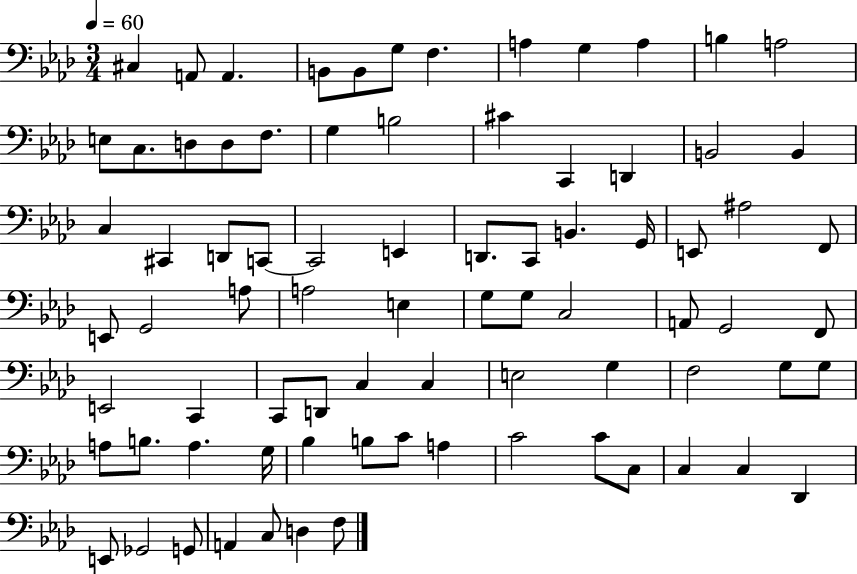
C#3/q A2/e A2/q. B2/e B2/e G3/e F3/q. A3/q G3/q A3/q B3/q A3/h E3/e C3/e. D3/e D3/e F3/e. G3/q B3/h C#4/q C2/q D2/q B2/h B2/q C3/q C#2/q D2/e C2/e C2/h E2/q D2/e. C2/e B2/q. G2/s E2/e A#3/h F2/e E2/e G2/h A3/e A3/h E3/q G3/e G3/e C3/h A2/e G2/h F2/e E2/h C2/q C2/e D2/e C3/q C3/q E3/h G3/q F3/h G3/e G3/e A3/e B3/e. A3/q. G3/s Bb3/q B3/e C4/e A3/q C4/h C4/e C3/e C3/q C3/q Db2/q E2/e Gb2/h G2/e A2/q C3/e D3/q F3/e